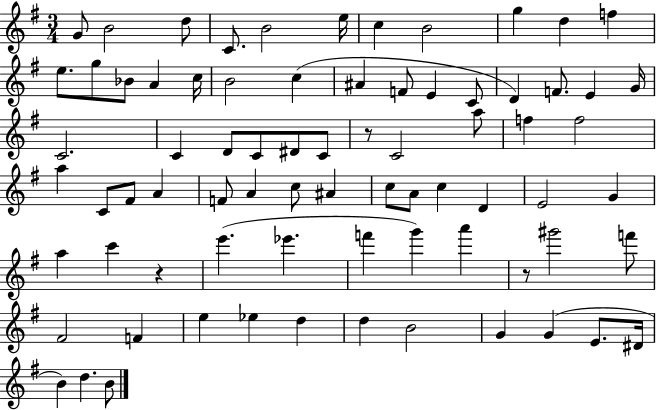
G4/e B4/h D5/e C4/e. B4/h E5/s C5/q B4/h G5/q D5/q F5/q E5/e. G5/e Bb4/e A4/q C5/s B4/h C5/q A#4/q F4/e E4/q C4/e D4/q F4/e. E4/q G4/s C4/h. C4/q D4/e C4/e D#4/e C4/e R/e C4/h A5/e F5/q F5/h A5/q C4/e F#4/e A4/q F4/e A4/q C5/e A#4/q C5/e A4/e C5/q D4/q E4/h G4/q A5/q C6/q R/q E6/q. Eb6/q. F6/q G6/q A6/q R/e G#6/h F6/e F#4/h F4/q E5/q Eb5/q D5/q D5/q B4/h G4/q G4/q E4/e. D#4/s B4/q D5/q. B4/e